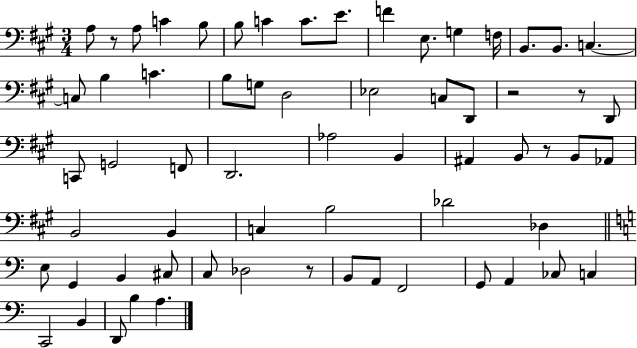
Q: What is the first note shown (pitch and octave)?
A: A3